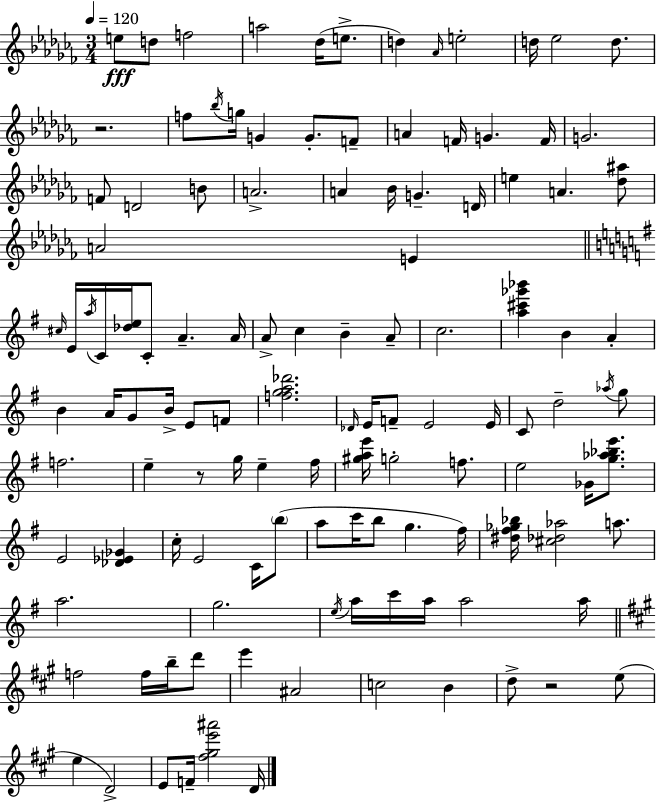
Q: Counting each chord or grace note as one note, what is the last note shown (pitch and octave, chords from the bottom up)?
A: D4